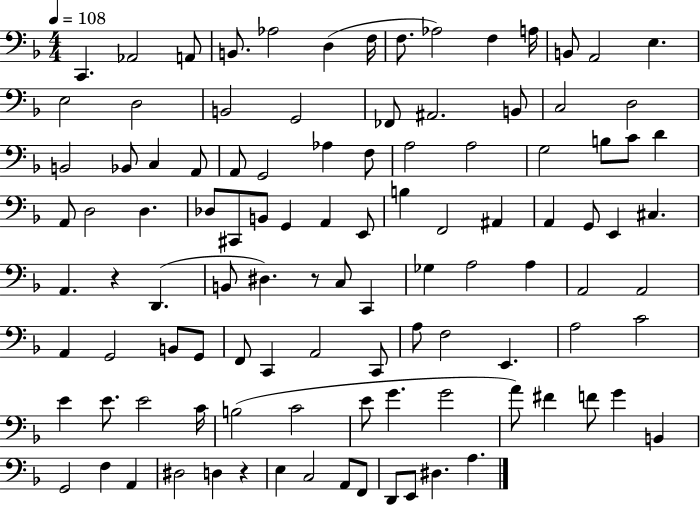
X:1
T:
M:4/4
L:1/8
Q:1/4=108
K:F clef=bass
C,,3 _A,,4 =A,, | =B,,3/2 _A,4 (D,2 F,/2 | F,3/2 _A,4) F,2 =A,/2 | =B,, A,,4 E,3 |
E,4 D,4 | =B,,4 G,,4 | _F,, ^A,,6 =B,, | C,4 D,4 |
=B,,4 _B,, C,2 A,, | A,, G,,4 _A,2 F, | A,4 A,4 | G,4 =B, C D2 |
A,, D,4 D,3 | _D, ^C,, =B,, G,,2 A,,2 E,, | =B,2 F,,4 ^A,,2 | A,,2 G,, E,,2 ^C,3 |
A,,3 z2 (D,,3 | =B,, ^D,3) z C, C,,2 | _G,2 A,4 A,2 | A,,4 A,,4 |
A,,2 G,,4 =B,, G,, | F,, C,,2 A,,4 C,, | A, F,4 E,,3 | A,4 C4 |
E2 E3/2 E4 C/2 | (=B,4 C4 | E G3 G4 | A) ^F2 =F G2 =B,,2 |
G,,4 F,2 A,,2 | ^D,4 =D,2 z2 | E,2 C,4 A,, F,, | D,, E,, ^D,3 A,3 |]